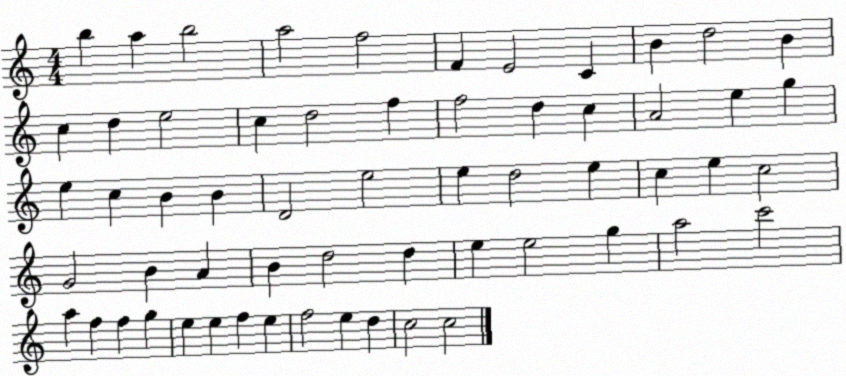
X:1
T:
M:4/4
L:1/8
K:C
b2 a2 b4 | a4 f4 | F2 E4 C2 | B2 d4 B2 |
c2 d2 e4 | c2 d4 f2 | f4 d2 c2 | A4 e2 g2 |
e2 c2 B2 B2 | D4 e4 | e2 d4 e2 | c2 e2 c4 |
G4 B2 A2 | B2 d4 d2 | e2 e4 g2 | a4 c'4 |
a2 f2 f2 g2 | e2 e2 f2 e2 | f4 e2 d2 | c4 c4 |]